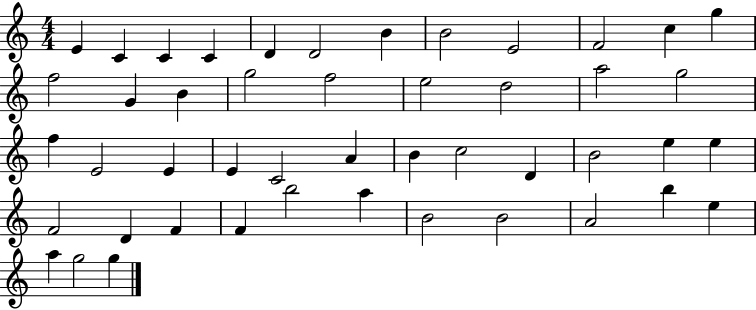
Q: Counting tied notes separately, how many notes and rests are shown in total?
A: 47